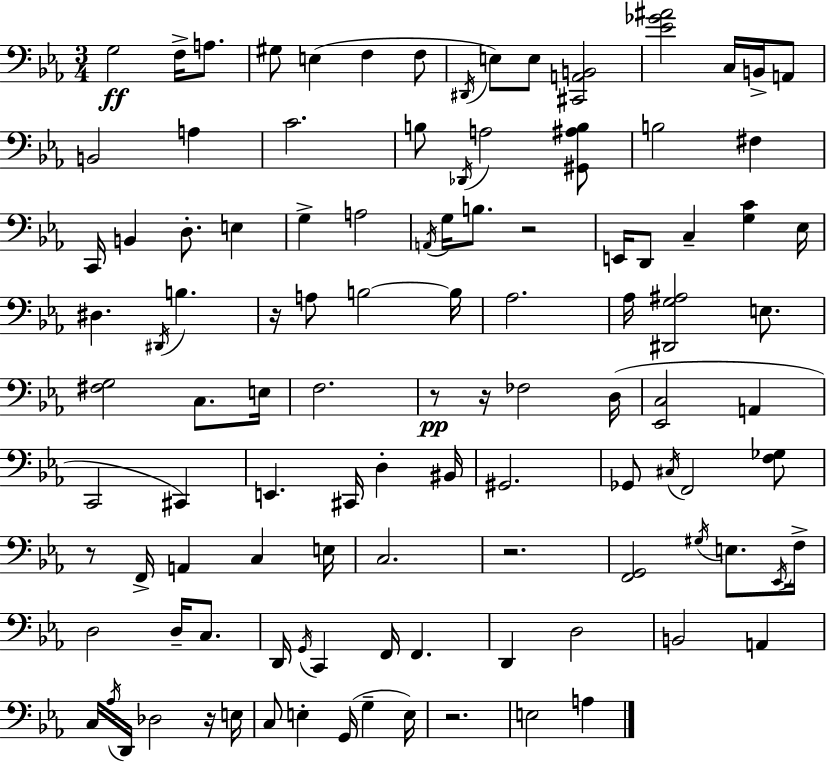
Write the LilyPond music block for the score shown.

{
  \clef bass
  \numericTimeSignature
  \time 3/4
  \key ees \major
  g2\ff f16-> a8. | gis8 e4( f4 f8 | \acciaccatura { dis,16 }) e8 e8 <cis, a, b,>2 | <ees' ges' ais'>2 c16 b,16-> a,8 | \break b,2 a4 | c'2. | b8 \acciaccatura { des,16 } a2 <gis, ais b>8 | b2 fis4 | \break c,16 b,4 d8.-. e4 | g4-> a2 | \acciaccatura { a,16 } g16 b8. r2 | e,16 d,8 c4-- <g c'>4 ees16 | \break dis4. \acciaccatura { dis,16 } b4. | r16 a8 b2~ b16 | aes2. | aes16 <dis, g ais>2 e8. | \break <fis g>2 c8. e16 | f2. | r8\pp r16 fes2 d16( | <ees, c>2 a,4 | \break c,2 cis,4) | e,4. cis,16 d4-. bis,16 | gis,2. | ges,8 \acciaccatura { cis16 } f,2 <f ges>8 | \break r8 f,16-> a,4 c4 e16 | c2. | r2. | <f, g,>2 \acciaccatura { gis16 } e8. \acciaccatura { ees,16 } f16-> | \break d2 d16-- c8. | d,16 \acciaccatura { g,16 } c,4 f,16 f,4. | d,4 d2 | b,2 a,4 | \break c16 \acciaccatura { aes16 } d,16 des2 r16 e16 | c8 e4-. g,16( g4-- e16) | r2. | e2 a4 | \break \bar "|."
}